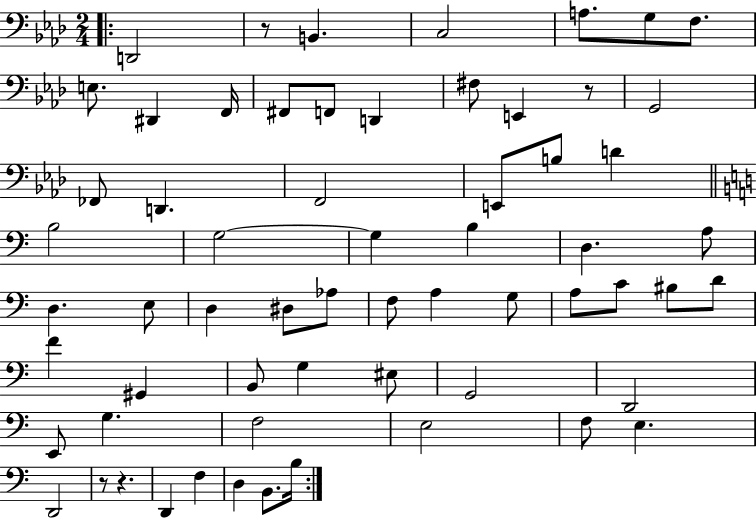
X:1
T:
M:2/4
L:1/8
K:Ab clef=bass
|: =D,,4 | z =B,,3 | C,4 | =A,3/2 G, F,3/2 |
=E,3/2 ^D,,2 F,,/2 | ^F,, =F,, =D,,2 | ^F, =E,,2 z | G,,4 |
_F,, =D,,3 | F,,4 | =E,, =B, =D2 ||
K:Am clef=bass
B,4 | G,4- | G,2 B,2 | D,3 A, |
D,3 E, | D,2 ^D, _A, | F, A,2 G, | A, C ^B, D |
F2 ^G,,2 | B,, G,2 ^E, | G,,4 | D,,4 |
E,, G,3 | F,4 | E,4 | F, E,3 |
D,,4 | z z3 | D,,2 F,2 | D,2 B,,3/2 B,/2 :|